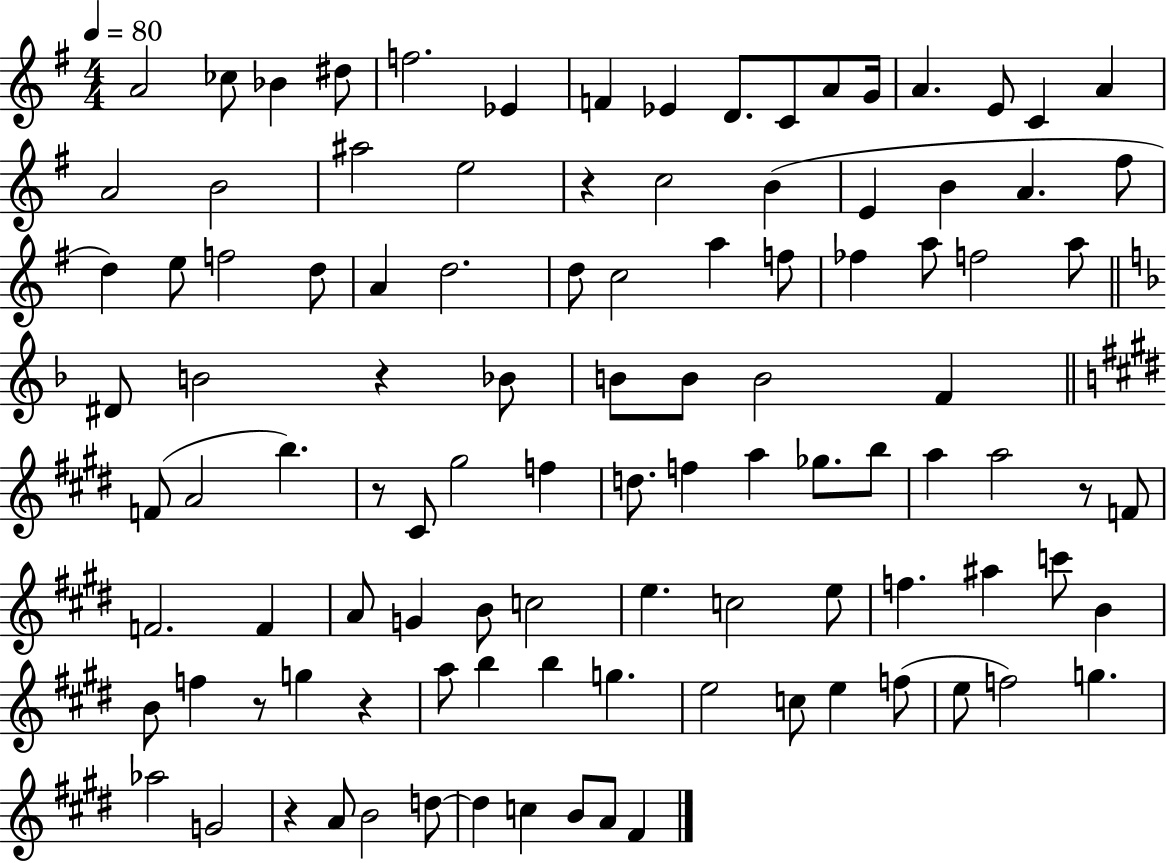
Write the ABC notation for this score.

X:1
T:
M:4/4
L:1/8
Q:1/4=80
K:G
A4 _c _B2 ^d | =f6 _E2 | =F2 _E2 D3/2 C A G/2 | A3 E C2 A2 |
A4 B4 | ^a4 e4 | z2 c4 (B2 | E2 B2 A3 f |
d2) e =f4 d | A2 d6 | d c4 a2 =f | _f2 a =f4 a ||
K:F
^D =B4 z2 _B | =B =B =B4 F2 ||
K:E
(=F A4 b3) | z C g4 =f2 | =d3/2 =f2 a2 _g3/2 b | a2 a4 z =F |
=F6 =F2 | A =G2 B =c4 | e3 =c4 e | =f3 ^a2 =c' B2 |
B =f2 z =g2 z2 | a b2 b2 =g3 | e4 =c e2 (=f | e =f4) =g3 |
_a4 =G4 | z2 A B4 =d- | =d2 =c2 B A F2 |]